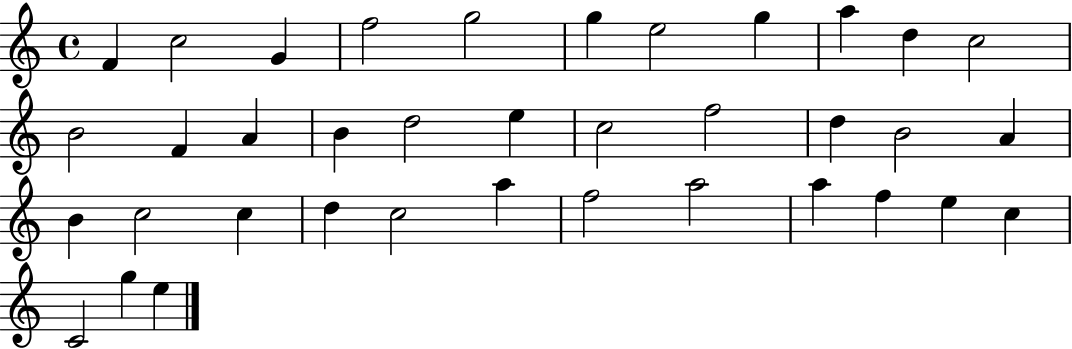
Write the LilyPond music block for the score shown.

{
  \clef treble
  \time 4/4
  \defaultTimeSignature
  \key c \major
  f'4 c''2 g'4 | f''2 g''2 | g''4 e''2 g''4 | a''4 d''4 c''2 | \break b'2 f'4 a'4 | b'4 d''2 e''4 | c''2 f''2 | d''4 b'2 a'4 | \break b'4 c''2 c''4 | d''4 c''2 a''4 | f''2 a''2 | a''4 f''4 e''4 c''4 | \break c'2 g''4 e''4 | \bar "|."
}